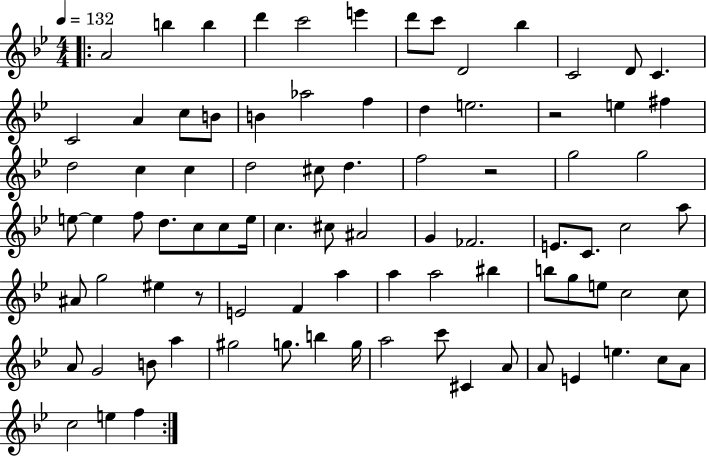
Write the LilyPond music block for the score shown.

{
  \clef treble
  \numericTimeSignature
  \time 4/4
  \key bes \major
  \tempo 4 = 132
  \repeat volta 2 { \bar ".|:" a'2 b''4 b''4 | d'''4 c'''2 e'''4 | d'''8 c'''8 d'2 bes''4 | c'2 d'8 c'4. | \break c'2 a'4 c''8 b'8 | b'4 aes''2 f''4 | d''4 e''2. | r2 e''4 fis''4 | \break d''2 c''4 c''4 | d''2 cis''8 d''4. | f''2 r2 | g''2 g''2 | \break e''8~ e''4 f''8 d''8. c''8 c''8 e''16 | c''4. cis''8 ais'2 | g'4 fes'2. | e'8. c'8. c''2 a''8 | \break ais'8 g''2 eis''4 r8 | e'2 f'4 a''4 | a''4 a''2 bis''4 | b''8 g''8 e''8 c''2 c''8 | \break a'8 g'2 b'8 a''4 | gis''2 g''8. b''4 g''16 | a''2 c'''8 cis'4 a'8 | a'8 e'4 e''4. c''8 a'8 | \break c''2 e''4 f''4 | }
}